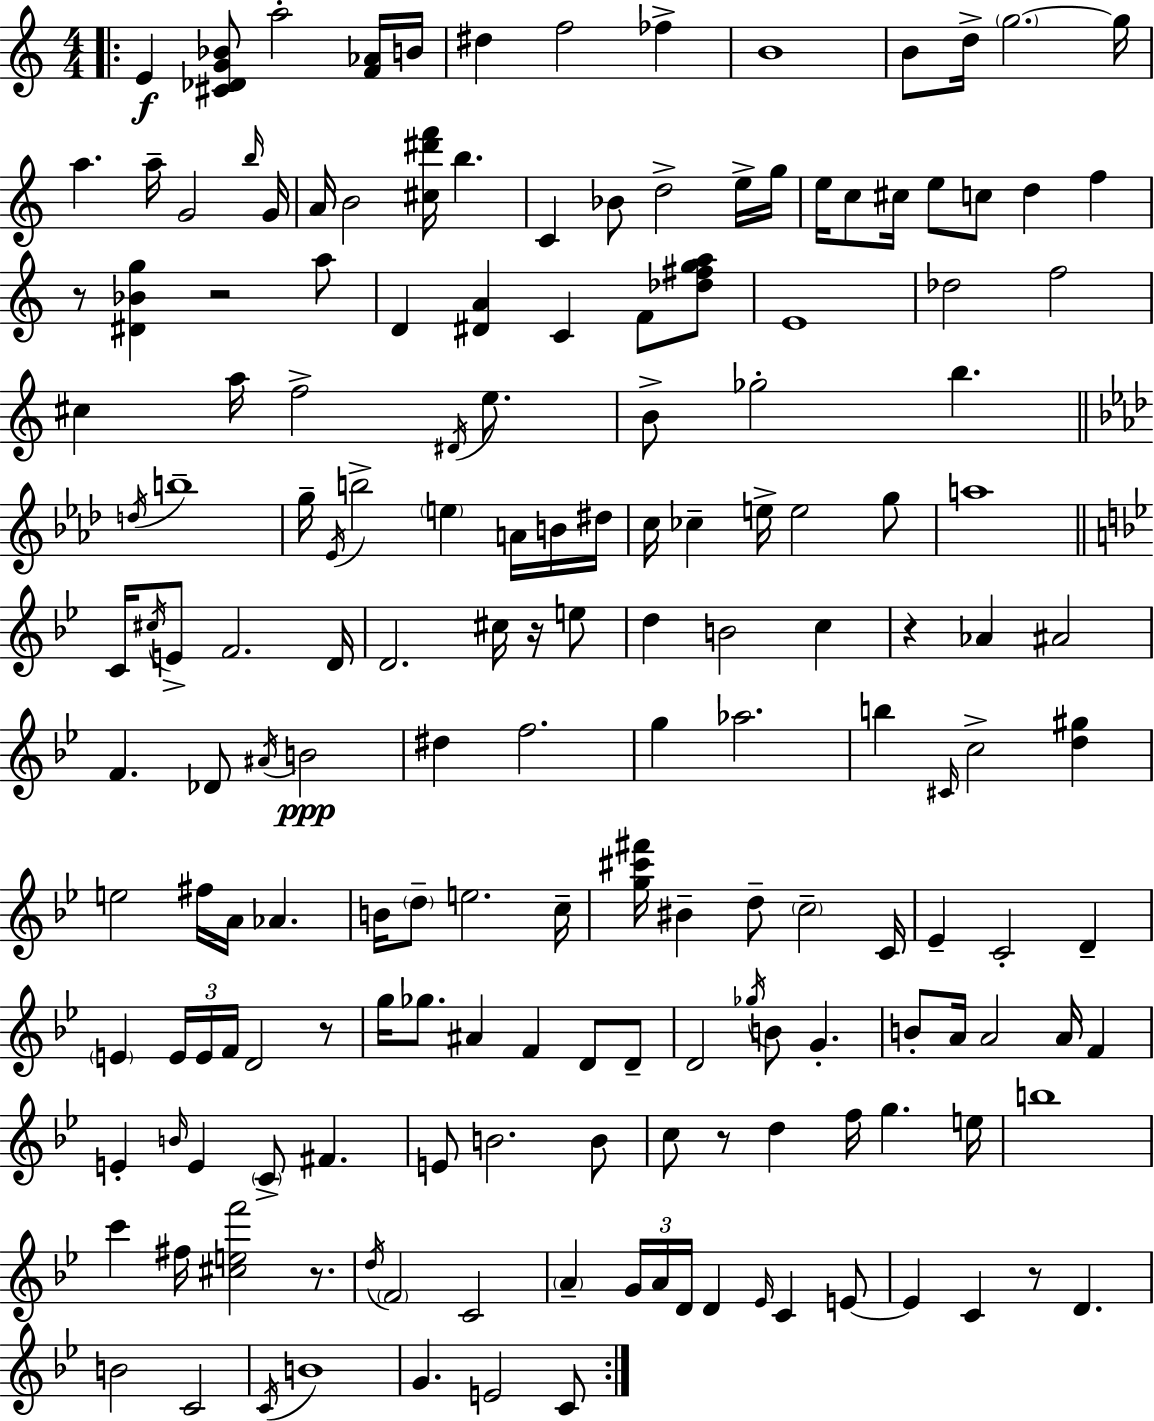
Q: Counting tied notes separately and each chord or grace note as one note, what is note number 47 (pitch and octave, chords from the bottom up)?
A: F5